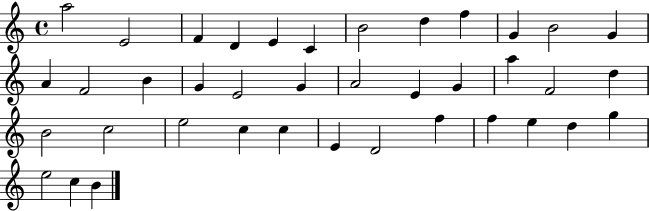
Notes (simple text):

A5/h E4/h F4/q D4/q E4/q C4/q B4/h D5/q F5/q G4/q B4/h G4/q A4/q F4/h B4/q G4/q E4/h G4/q A4/h E4/q G4/q A5/q F4/h D5/q B4/h C5/h E5/h C5/q C5/q E4/q D4/h F5/q F5/q E5/q D5/q G5/q E5/h C5/q B4/q